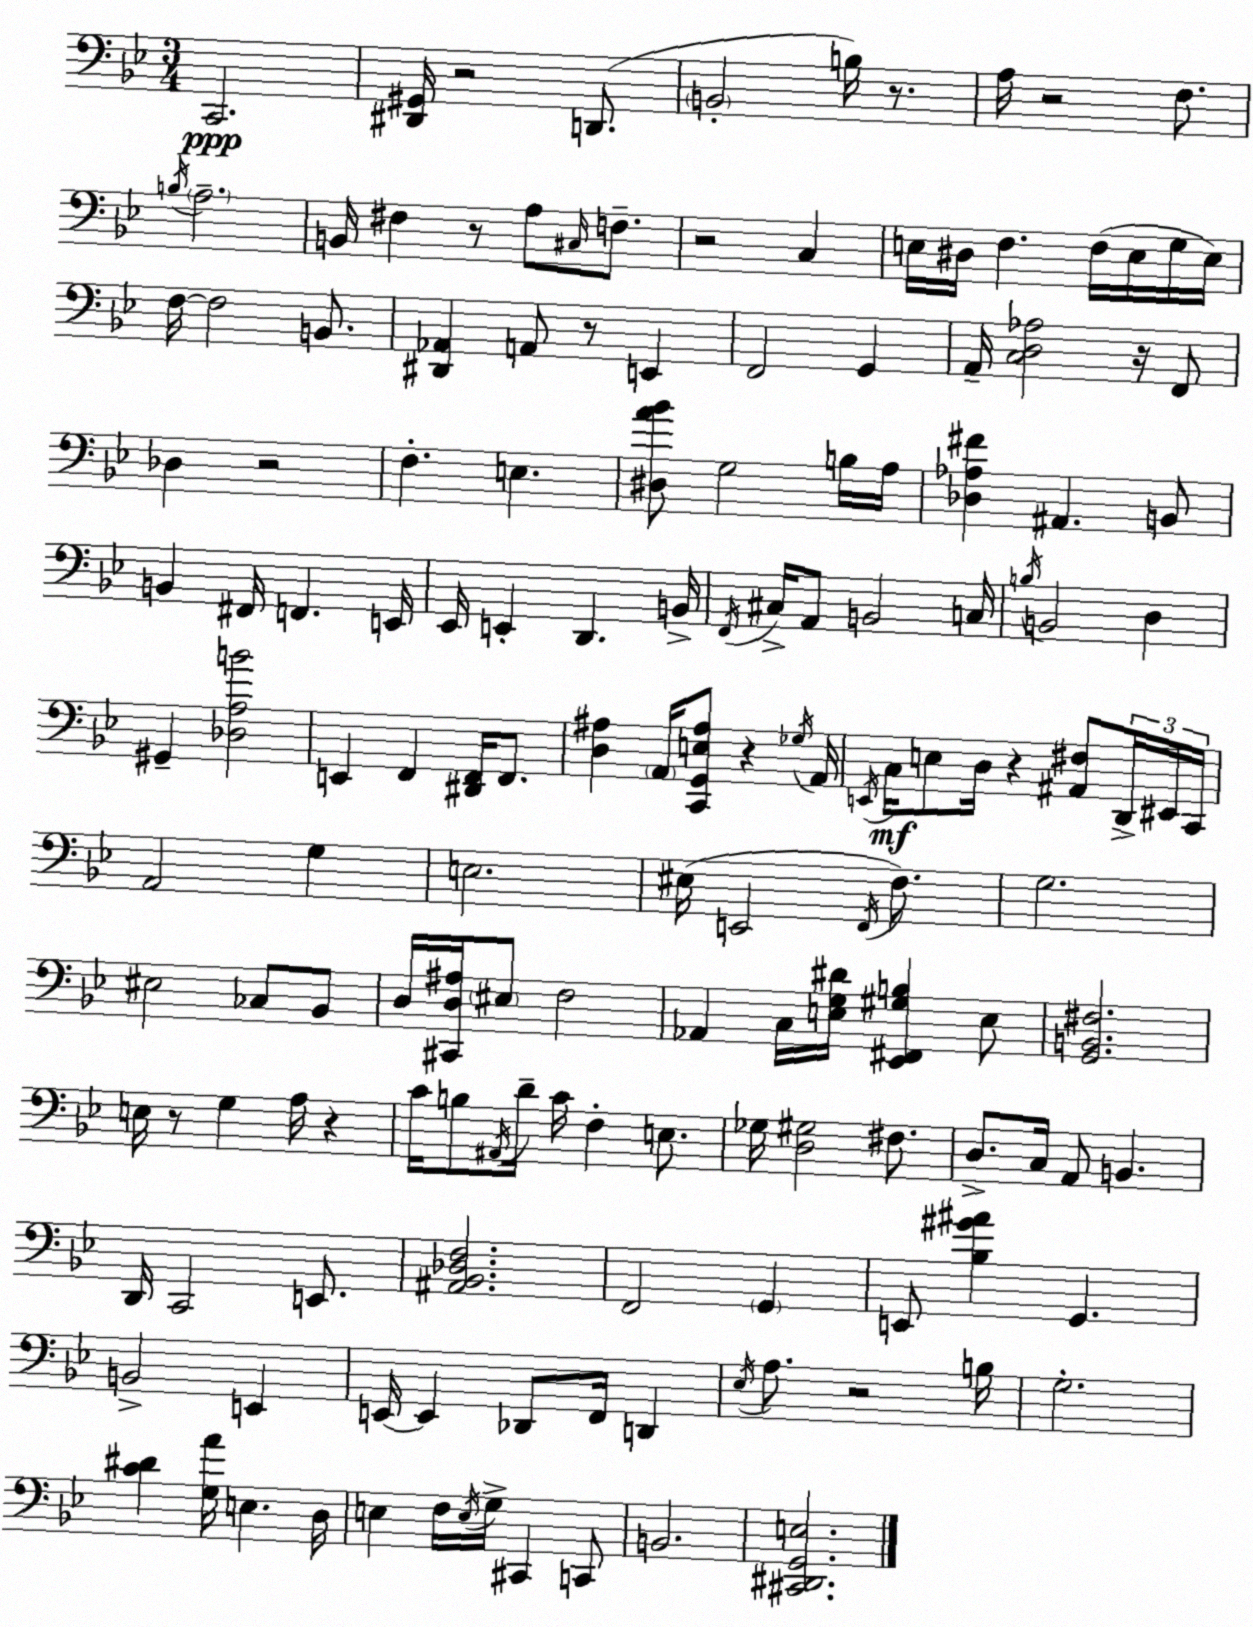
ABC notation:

X:1
T:
M:3/4
L:1/8
K:Gm clef=bass
!ppp!C,,6 | [^D,,^G,,]/2 z4 (=D,,3/2 | .=B,,4 =B,/2) z3/2 | A,/2 z4 F,3/2 |
{/=B,/2} !tenuto!A,6 | =B,,/2 ^F,2 z A, {^C,/2} !tenuto!=F,3/2 | z4 C,2 | =E,/2 ^D,/2 F,3 (F,/2 =E,/2 G,/2 =E,/2) |
F,/2- F,4 =B,,3/2 | [^D,,_A,,]2 =A,, z =E,,2 | F,,4 G,,2 | !tenuto!A,,/2 [C,D,_A,]4 z/2 F,, |
_D,2 z4 | .F,3 =E,3 | [^D,AB] G,4 =B,/2 A,/2 | [_D,_A,^F]2 ^A,,3 =B,, |
=B,,2 ^F,,/2 =F,,3 =E,,/2 | E,,/2 .=E,,2 D,,3 !accent!=B,,/2 | {/F,,/2} !accent!^C,/2 A,, =B,,4 =C,/2 | {/=B,/2} =B,,4 D,2 |
!tenuto!^G,,2 [_D,A,=B]4 | =E,,2 F,,2 [^D,,F,,]/2 F,,3/2 | [D,^A,]2 =A,,/2 [C,,G,,=E,^A,] z2 {/_G,/2} =A,,/2 | {/=E,,/2} !mf!C,/2 =E, D,/2 z2 [^A,,^F,] (3!accent!D,,/2 ^E,,/2 C,,/2 |
A,,4 G,2 | =E,6 | (^E,/2 =E,,4 {/F,,/2} F,3/2) | G,6 |
^E,4 _C, B,, | D,/2 [^C,,D,^A,]/2 ^E, F,4 | _A,,2 C,/2 [=E,G,^D]/2 [_E,,^F,,^G,=B,]2 =E, | [G,,=B,,^F,]6 |
=E,/2 z G,2 A,/2 z2 | C/2 =B, {/^A,,/2} !tenuto!D/2 C/2 .F,2 =E,3/2 | _G,/2 [D,^G,]4 ^F,3/2 | !accent!D,3/2 C,/2 A,, =B,,3 |
D,,/2 C,,4 =E,,3/2 | [^A,,B,,_D,F,]6 | F,,4 G,,2 | =E,, [B,^G^A]2 =G,,3 |
!accent!=B,,4 =E,,2 | =E,,/2- =E,,2 _D,, F,,/2 =D,,2 | {/E,/2} A,3/2 z4 =B,/2 | .G,6 |
[C^D]2 [G,A]/2 =E,3 =D,/2 | =E,2 F,/2 {/=E,/2} !accent!G,/2 ^C,,2 =C,, | =B,,6 | [^C,,^D,,G,,=E,]6 |]